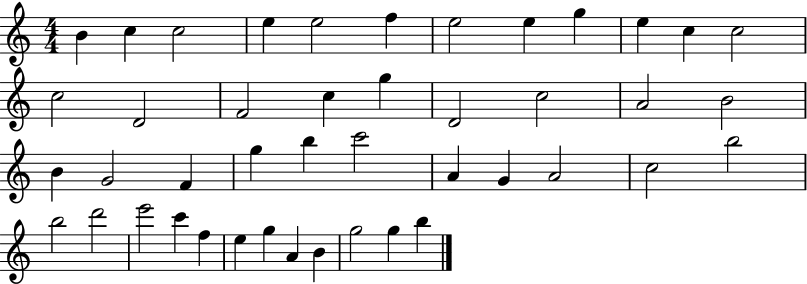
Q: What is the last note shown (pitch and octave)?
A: B5